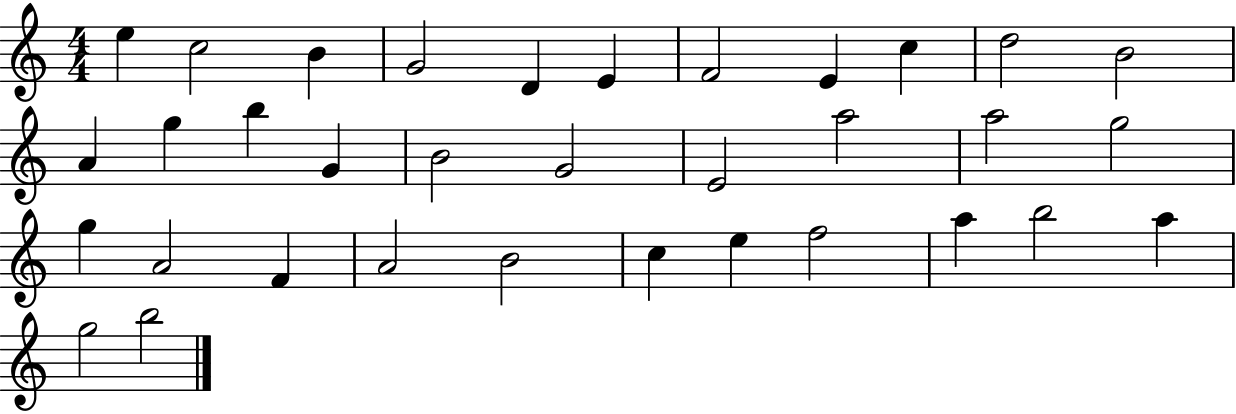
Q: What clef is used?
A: treble